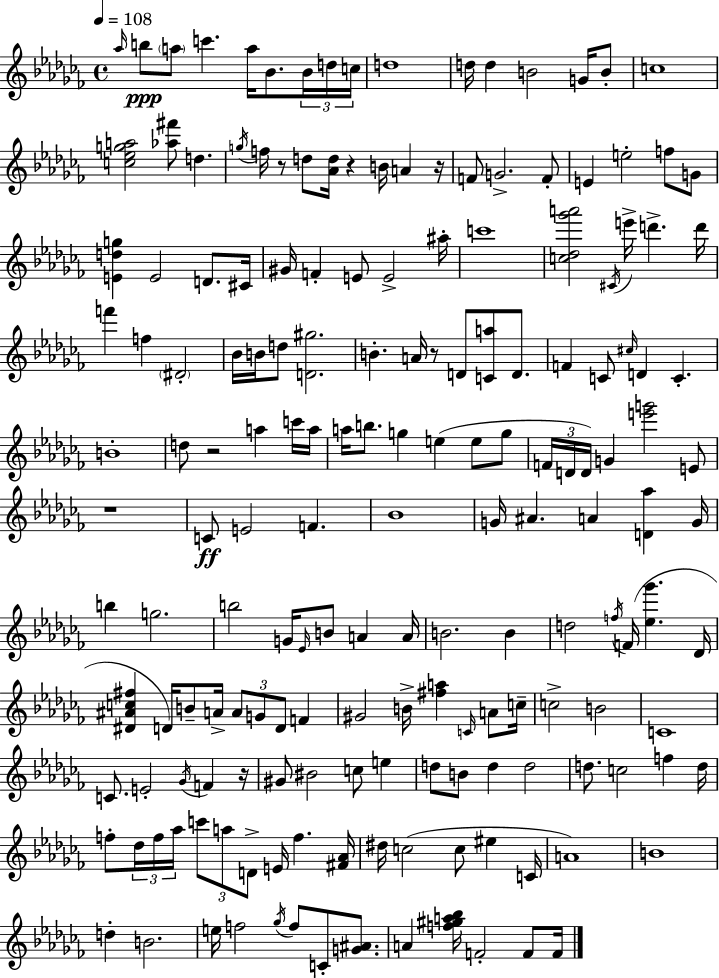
{Ab5/s} B5/e A5/e C6/q. A5/s Bb4/e. 3(Bb4/s D5/s C5/s) D5/w D5/s D5/q B4/h G4/s B4/e C5/w [C5,Eb5,G5,A5]/h [Ab5,F#6]/e D5/q. {G5/s} F5/s R/e D5/e [Ab4,D5]/s R/q B4/s A4/q R/s F4/e G4/h. F4/e E4/q E5/h F5/e G4/e [E4,D5,G5]/q E4/h D4/e. C#4/s G#4/s F4/q E4/e E4/h A#5/s C6/w [C5,Db5,Gb6,A6]/h {C#4/s} E6/s D6/q. D6/s F6/q F5/q D#4/h Bb4/s B4/s D5/e [D4,G#5]/h. B4/q. A4/s R/e D4/e [C4,A5]/e D4/e. F4/q C4/e {C#5/s} D4/q C4/q. B4/w D5/e R/h A5/q C6/s A5/s A5/s B5/e. G5/q E5/q E5/e G5/e 3(F4/s D4/s D4/s) G4/q [E6,G6]/h E4/e R/w C4/e E4/h F4/q. Bb4/w G4/s A#4/q. A4/q [D4,Ab5]/q G4/s B5/q G5/h. B5/h G4/s {Eb4/s} B4/e A4/q A4/s B4/h. B4/q D5/h {F5/s} F4/s [Eb5,Gb6]/q. Db4/s [D#4,A#4,C5,F#5]/q D4/s B4/e A4/s 3(A4/e G4/e D4/e) F4/q G#4/h B4/s [F#5,A5]/q {C4/s} A4/e C5/s C5/h B4/h C4/w C4/e. E4/h {Gb4/s} F4/q R/s G#4/e B#4/h C5/e E5/q D5/e B4/e D5/q D5/h D5/e. C5/h F5/q D5/s F5/e 3(Db5/s F5/s Ab5/s) 3(C6/e A5/e D4/e) E4/s F5/q. [F#4,Ab4]/s D#5/s C5/h C5/e E#5/q C4/s A4/w B4/w D5/q B4/h. E5/s F5/h {Gb5/s} F5/e C4/e [G4,A#4]/e. A4/q [F5,G#5,A5,Bb5]/s F4/h F4/e F4/s